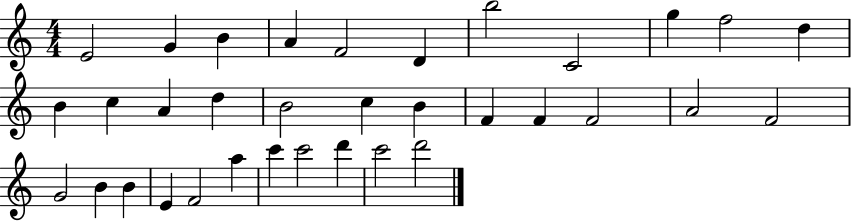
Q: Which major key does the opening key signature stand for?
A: C major